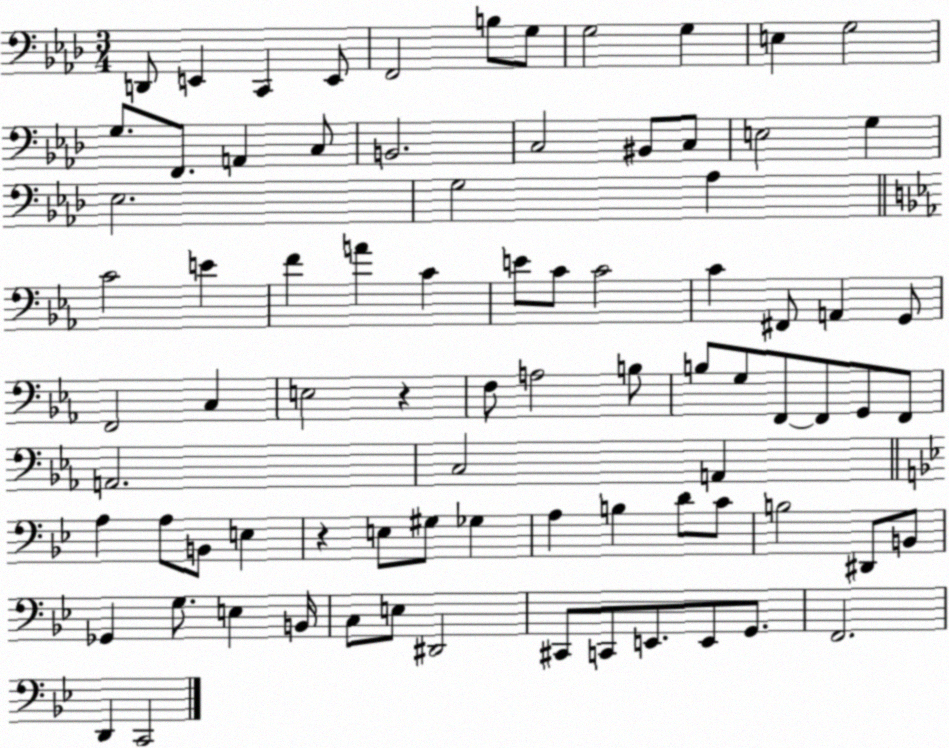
X:1
T:
M:3/4
L:1/8
K:Ab clef=bass
=D,, =E,,2 C,,2 =E,, | F,,4 =B, G, | G,4 G,2 | =E,2 G,4 |
G,3/2 F,,3/2 =A,,2 C, | =B,,6 | C,4 ^B,, C, | =E,4 G,2 |
E,6 | G,4 A,2 ||
K:Eb clef=bass
C4 =E2 | F2 =A2 C2 | =E C C4 | C2 ^F,, =A,,2 G,, |
F,,4 C,2 | =E,4 z2 | F, =A,4 =B, | =B, G, F,,- F,, G,, F,, |
=A,,6 | C,4 =A,,2 ||
K:Bb clef=bass
A,2 A, =B,, =E,2 | z2 =E, ^G, _G,2 | A,2 =B,2 D C | =B,4 ^D,, =B,, |
_G,,2 =G,3/2 =E,2 =B,,/2 | C, =E, ^D,,4 | ^C,, =C,, =E,,3/2 =E,, G,,3/2 | F,,6 |
D,,2 C,,4 |]